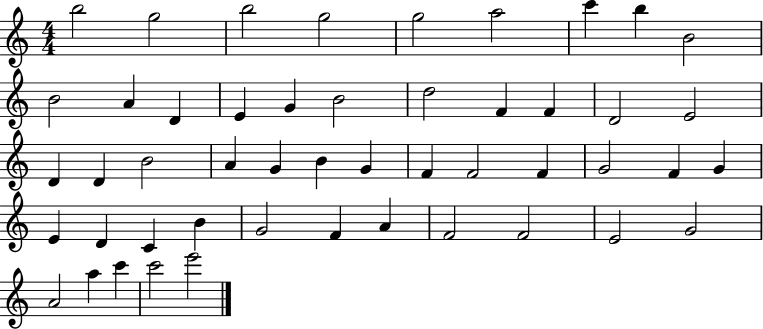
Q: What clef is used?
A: treble